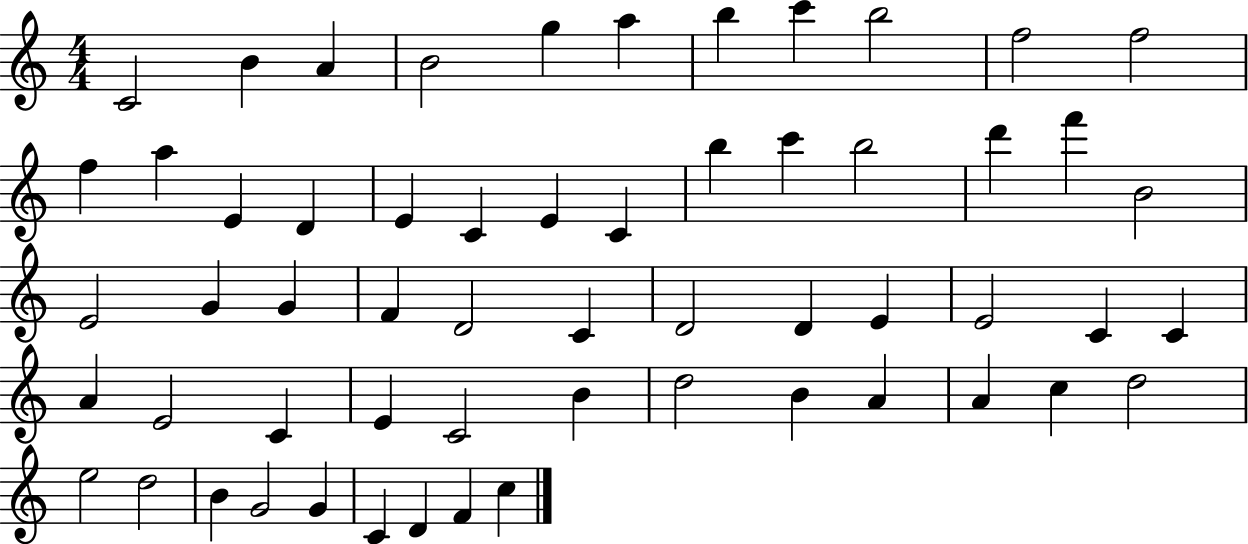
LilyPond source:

{
  \clef treble
  \numericTimeSignature
  \time 4/4
  \key c \major
  c'2 b'4 a'4 | b'2 g''4 a''4 | b''4 c'''4 b''2 | f''2 f''2 | \break f''4 a''4 e'4 d'4 | e'4 c'4 e'4 c'4 | b''4 c'''4 b''2 | d'''4 f'''4 b'2 | \break e'2 g'4 g'4 | f'4 d'2 c'4 | d'2 d'4 e'4 | e'2 c'4 c'4 | \break a'4 e'2 c'4 | e'4 c'2 b'4 | d''2 b'4 a'4 | a'4 c''4 d''2 | \break e''2 d''2 | b'4 g'2 g'4 | c'4 d'4 f'4 c''4 | \bar "|."
}